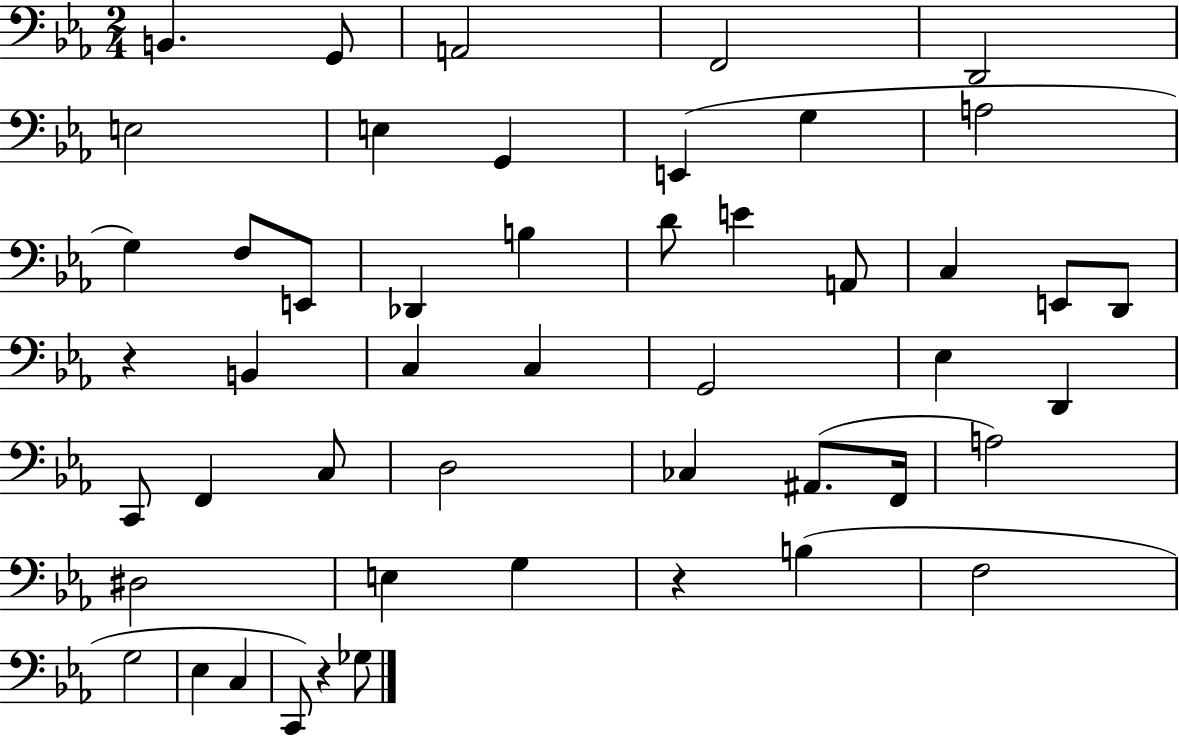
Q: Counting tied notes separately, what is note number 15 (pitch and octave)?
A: Db2